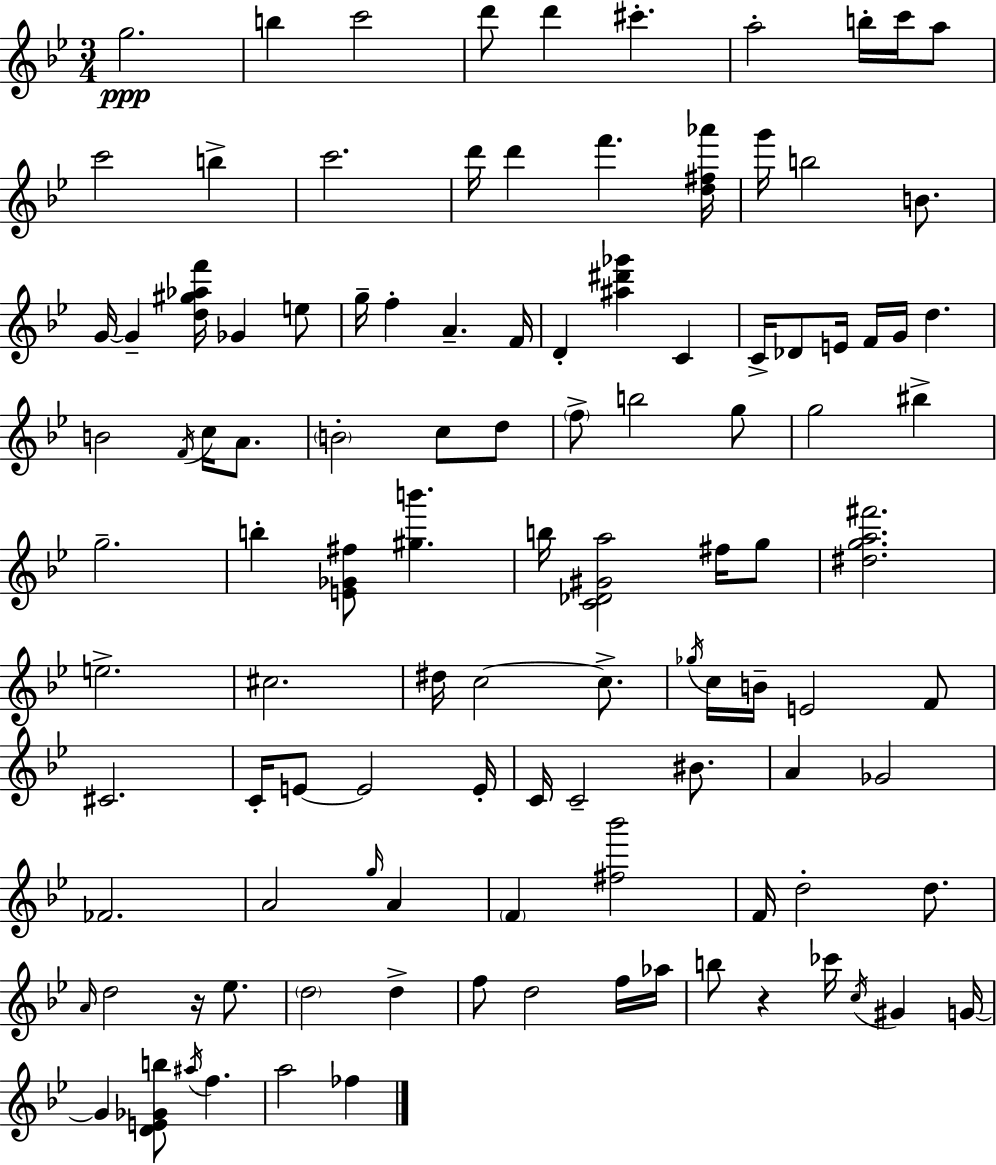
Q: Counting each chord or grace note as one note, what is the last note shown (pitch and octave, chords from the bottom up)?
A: Fb5